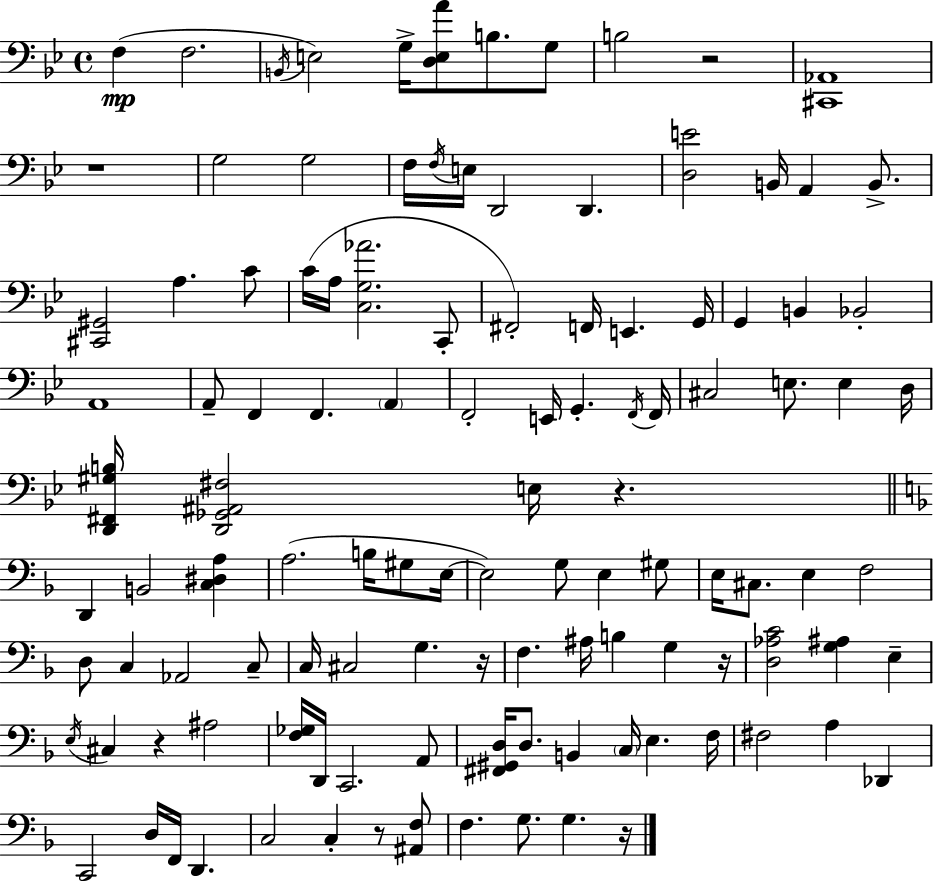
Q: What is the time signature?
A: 4/4